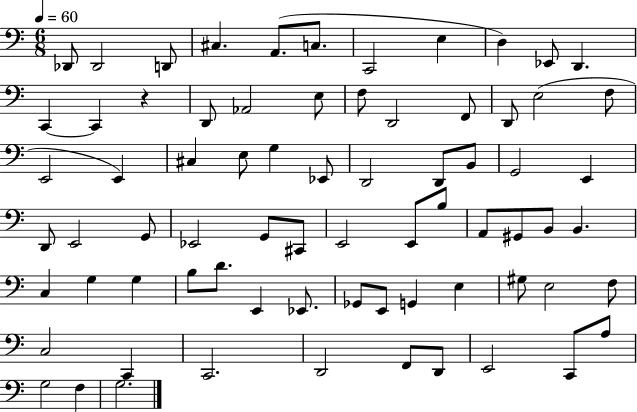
Db2/e Db2/h D2/e C#3/q. A2/e. C3/e. C2/h E3/q D3/q Eb2/e D2/q. C2/q C2/q R/q D2/e Ab2/h E3/e F3/e D2/h F2/e D2/e E3/h F3/e E2/h E2/q C#3/q E3/e G3/q Eb2/e D2/h D2/e B2/e G2/h E2/q D2/e E2/h G2/e Eb2/h G2/e C#2/e E2/h E2/e B3/e A2/e G#2/e B2/e B2/q. C3/q G3/q G3/q B3/e D4/e. E2/q Eb2/e. Gb2/e E2/e G2/q E3/q G#3/e E3/h F3/e C3/h C2/q C2/h. D2/h F2/e D2/e E2/h C2/e A3/e G3/h F3/q G3/h.